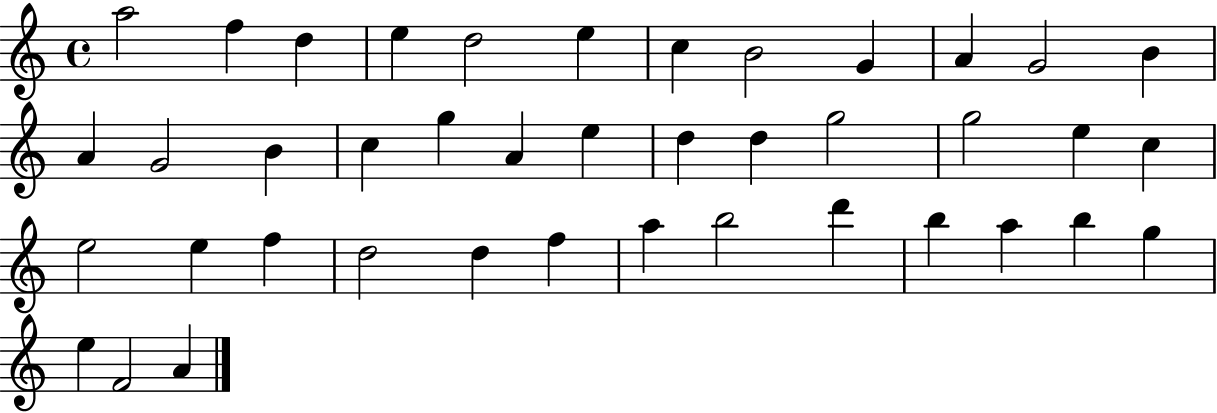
{
  \clef treble
  \time 4/4
  \defaultTimeSignature
  \key c \major
  a''2 f''4 d''4 | e''4 d''2 e''4 | c''4 b'2 g'4 | a'4 g'2 b'4 | \break a'4 g'2 b'4 | c''4 g''4 a'4 e''4 | d''4 d''4 g''2 | g''2 e''4 c''4 | \break e''2 e''4 f''4 | d''2 d''4 f''4 | a''4 b''2 d'''4 | b''4 a''4 b''4 g''4 | \break e''4 f'2 a'4 | \bar "|."
}